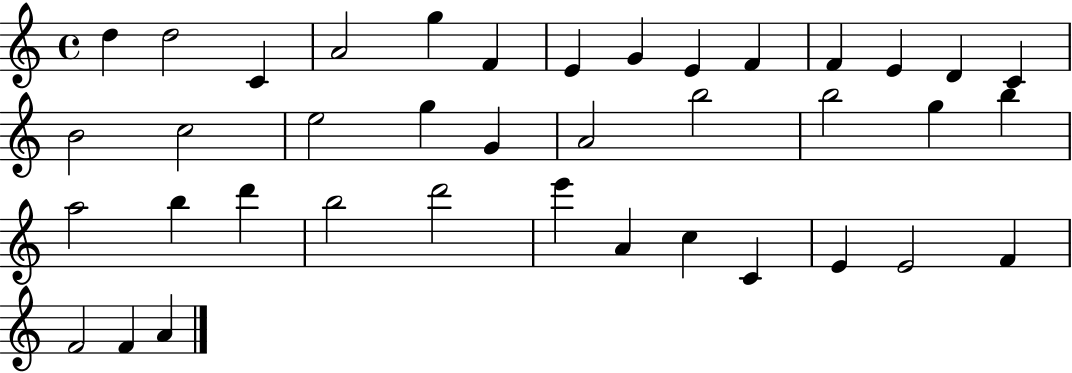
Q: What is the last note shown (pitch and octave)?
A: A4